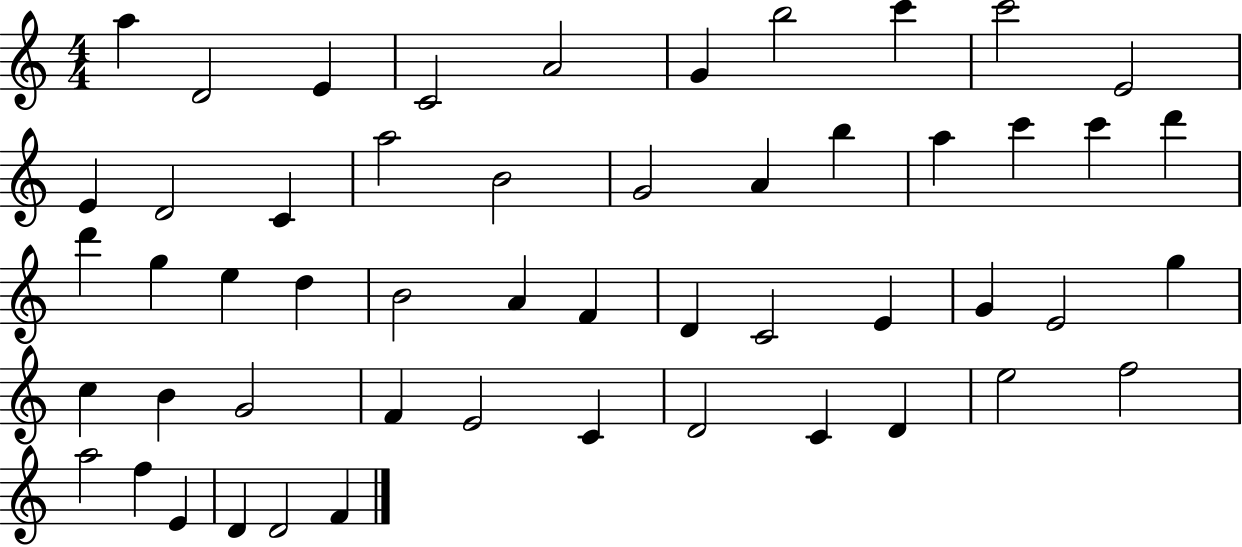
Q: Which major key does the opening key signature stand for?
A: C major